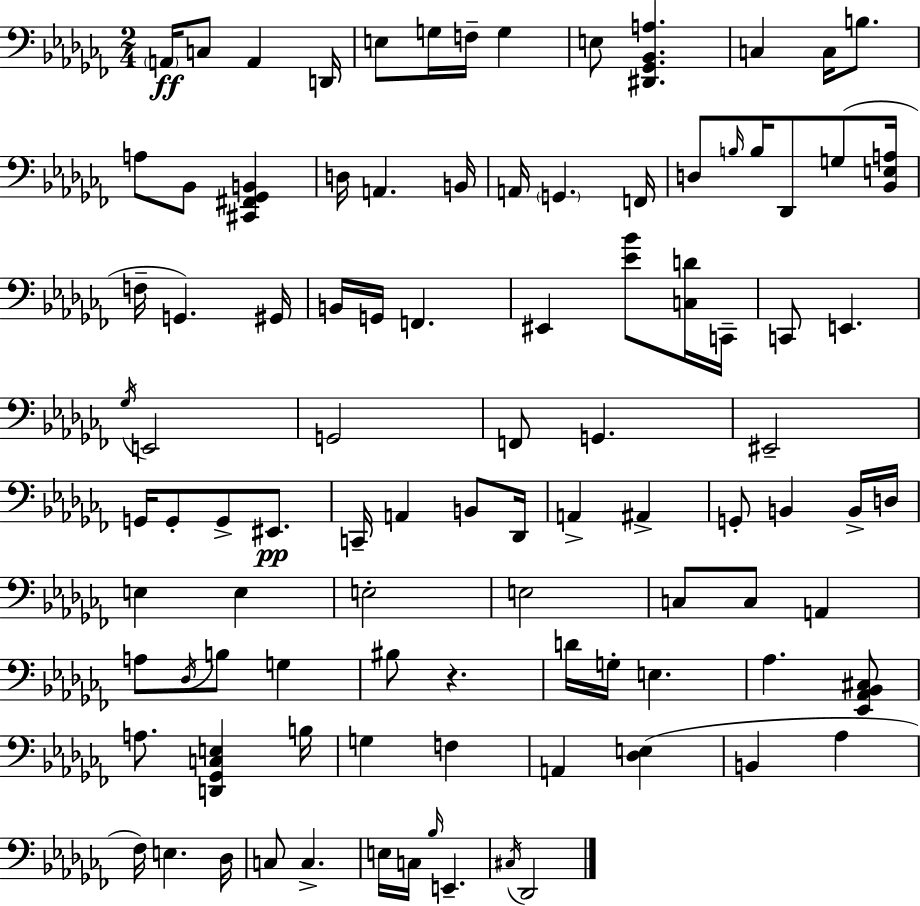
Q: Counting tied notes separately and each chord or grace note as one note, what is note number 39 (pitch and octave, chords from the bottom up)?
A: C2